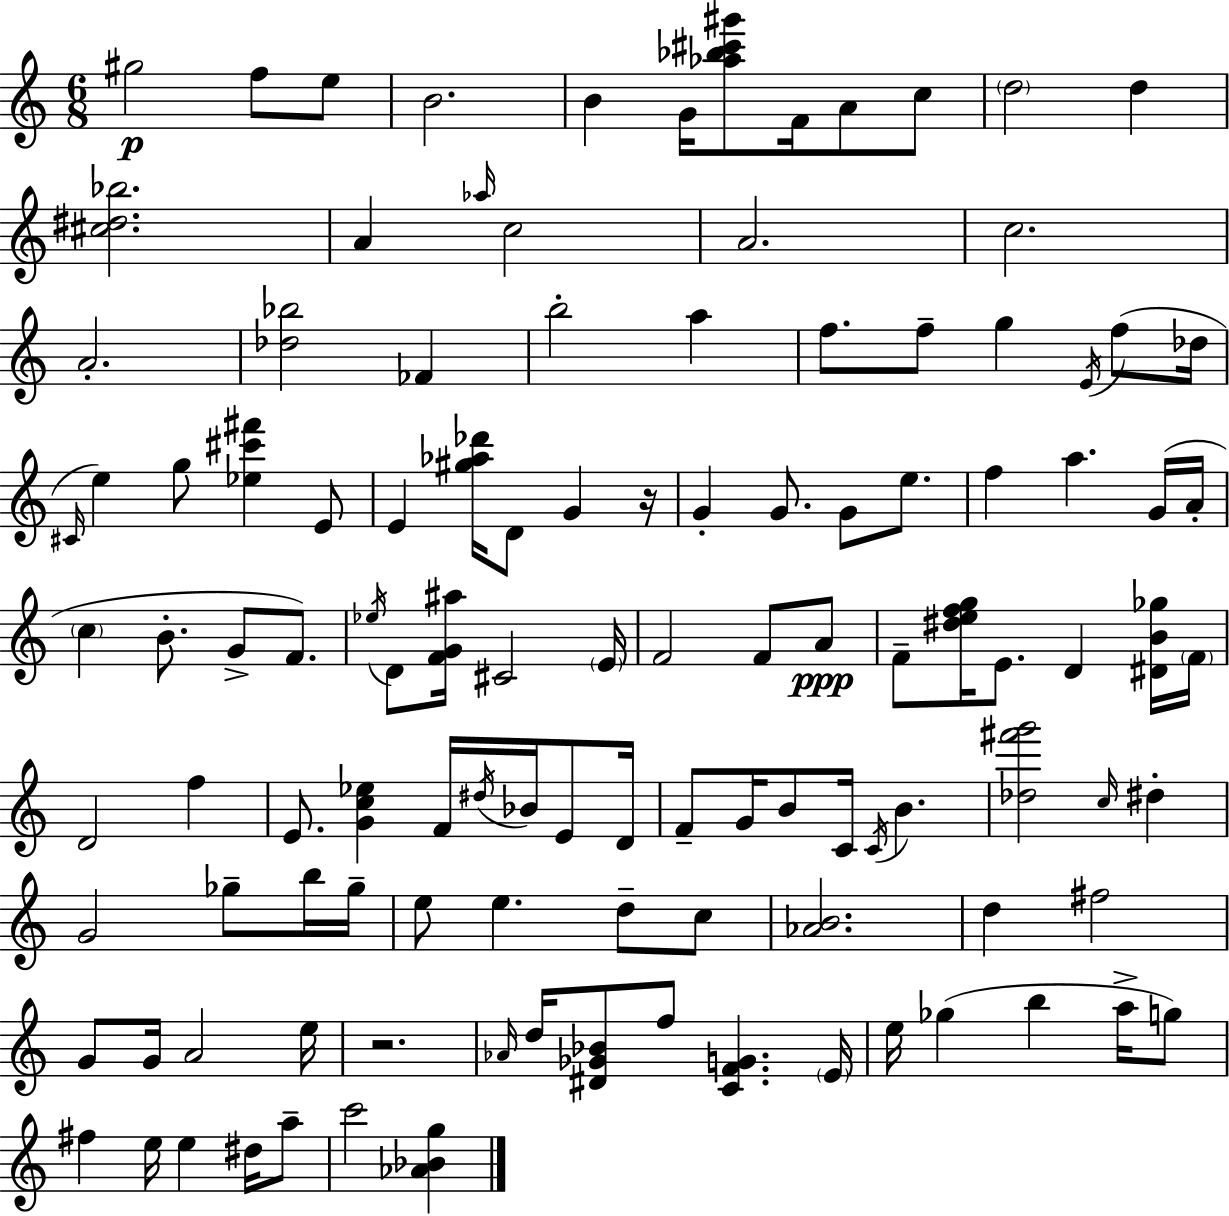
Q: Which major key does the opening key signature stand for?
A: C major